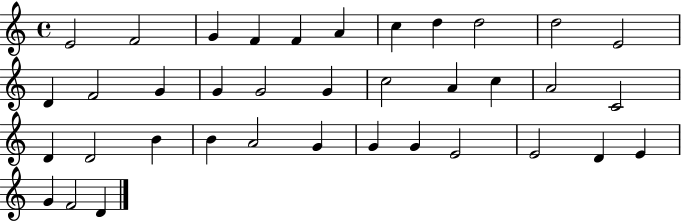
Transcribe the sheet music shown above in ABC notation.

X:1
T:
M:C
L:1/8
K:C
E4 F4 | G2 F2 F2 A2 | c2 d2 d4 | d4 E4 |
D2 F4 G2 | G2 G4 G2 | c4 A2 c2 | A4 C4 |
D2 D4 B2 | B2 A4 G2 | G2 G2 E4 | E4 D2 E2 |
G2 F4 D2 |]